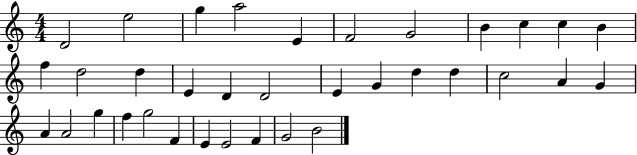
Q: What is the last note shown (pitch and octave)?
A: B4